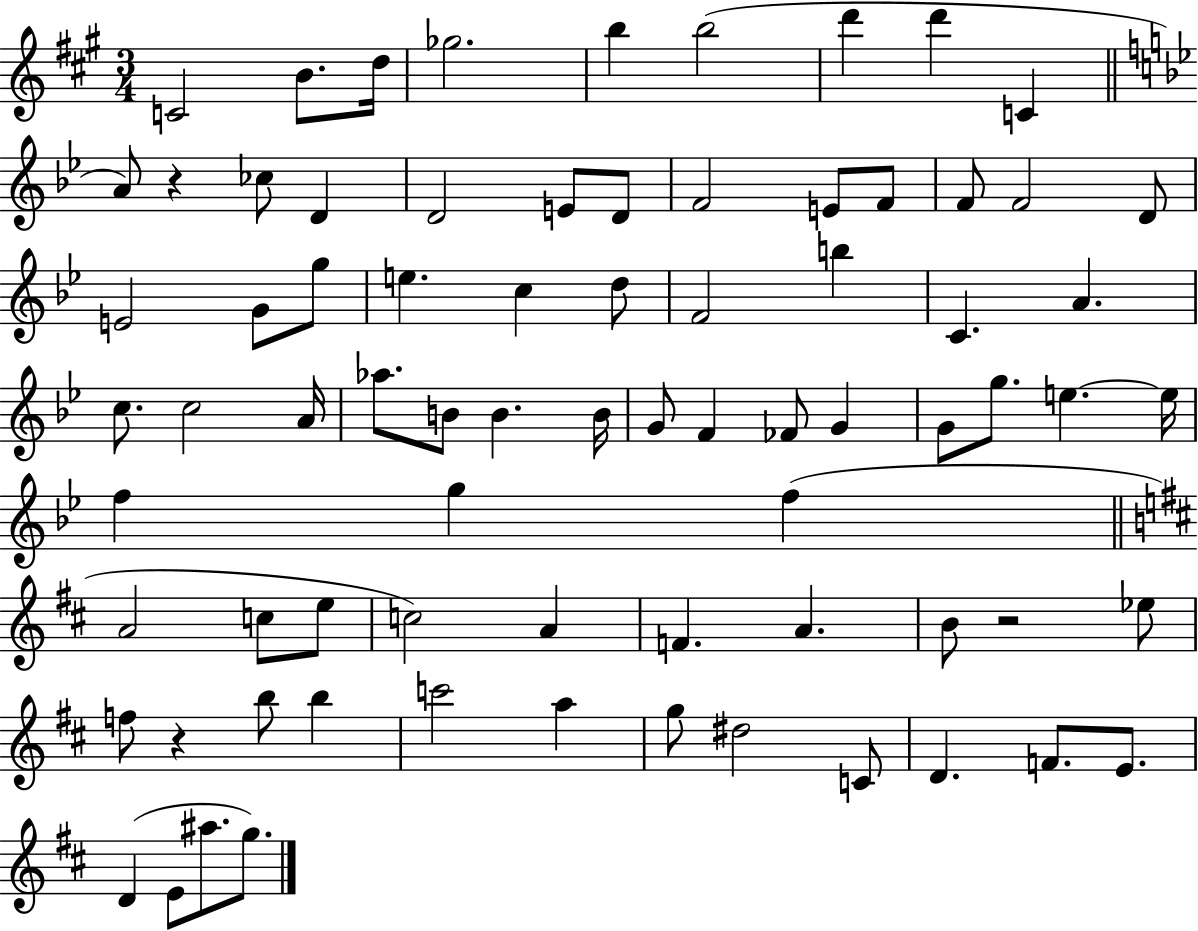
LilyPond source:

{
  \clef treble
  \numericTimeSignature
  \time 3/4
  \key a \major
  c'2 b'8. d''16 | ges''2. | b''4 b''2( | d'''4 d'''4 c'4 | \break \bar "||" \break \key bes \major a'8) r4 ces''8 d'4 | d'2 e'8 d'8 | f'2 e'8 f'8 | f'8 f'2 d'8 | \break e'2 g'8 g''8 | e''4. c''4 d''8 | f'2 b''4 | c'4. a'4. | \break c''8. c''2 a'16 | aes''8. b'8 b'4. b'16 | g'8 f'4 fes'8 g'4 | g'8 g''8. e''4.~ e''16 | \break f''4 g''4 f''4( | \bar "||" \break \key d \major a'2 c''8 e''8 | c''2) a'4 | f'4. a'4. | b'8 r2 ees''8 | \break f''8 r4 b''8 b''4 | c'''2 a''4 | g''8 dis''2 c'8 | d'4. f'8. e'8. | \break d'4( e'8 ais''8. g''8.) | \bar "|."
}